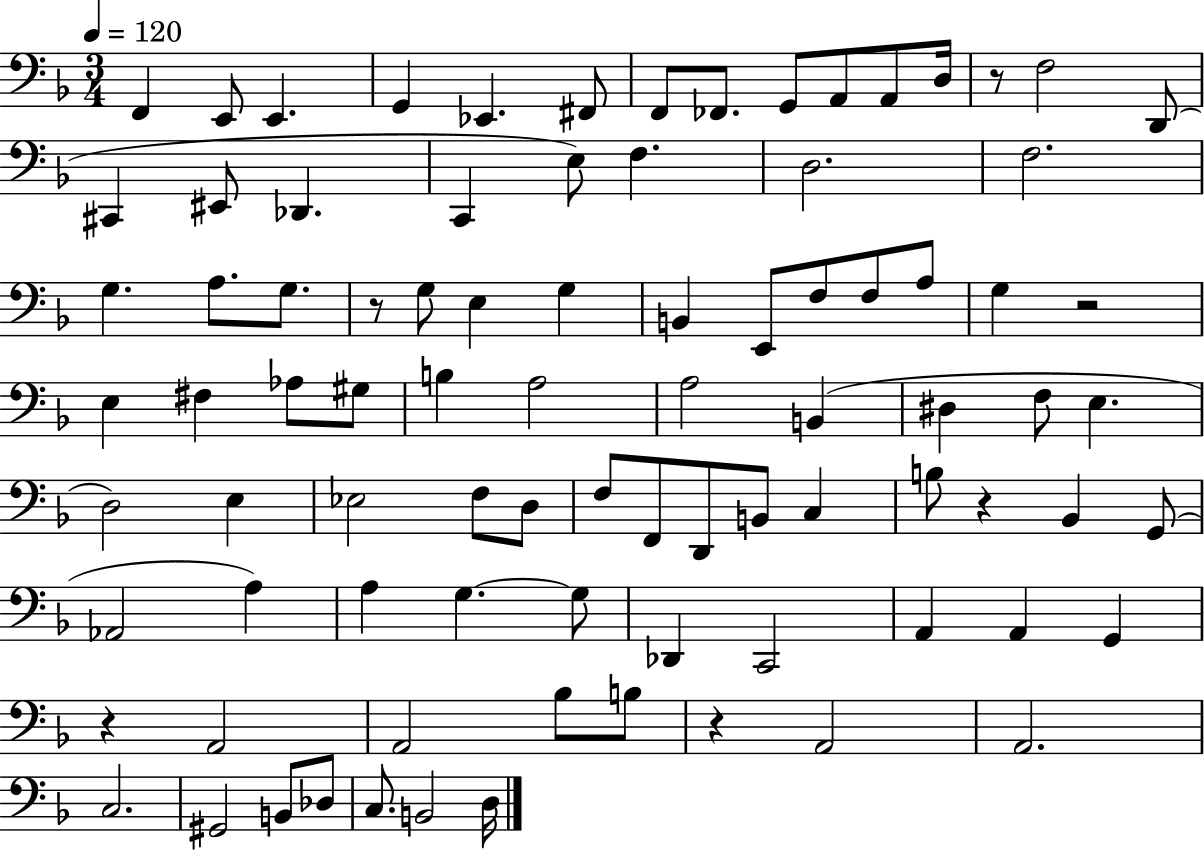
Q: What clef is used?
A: bass